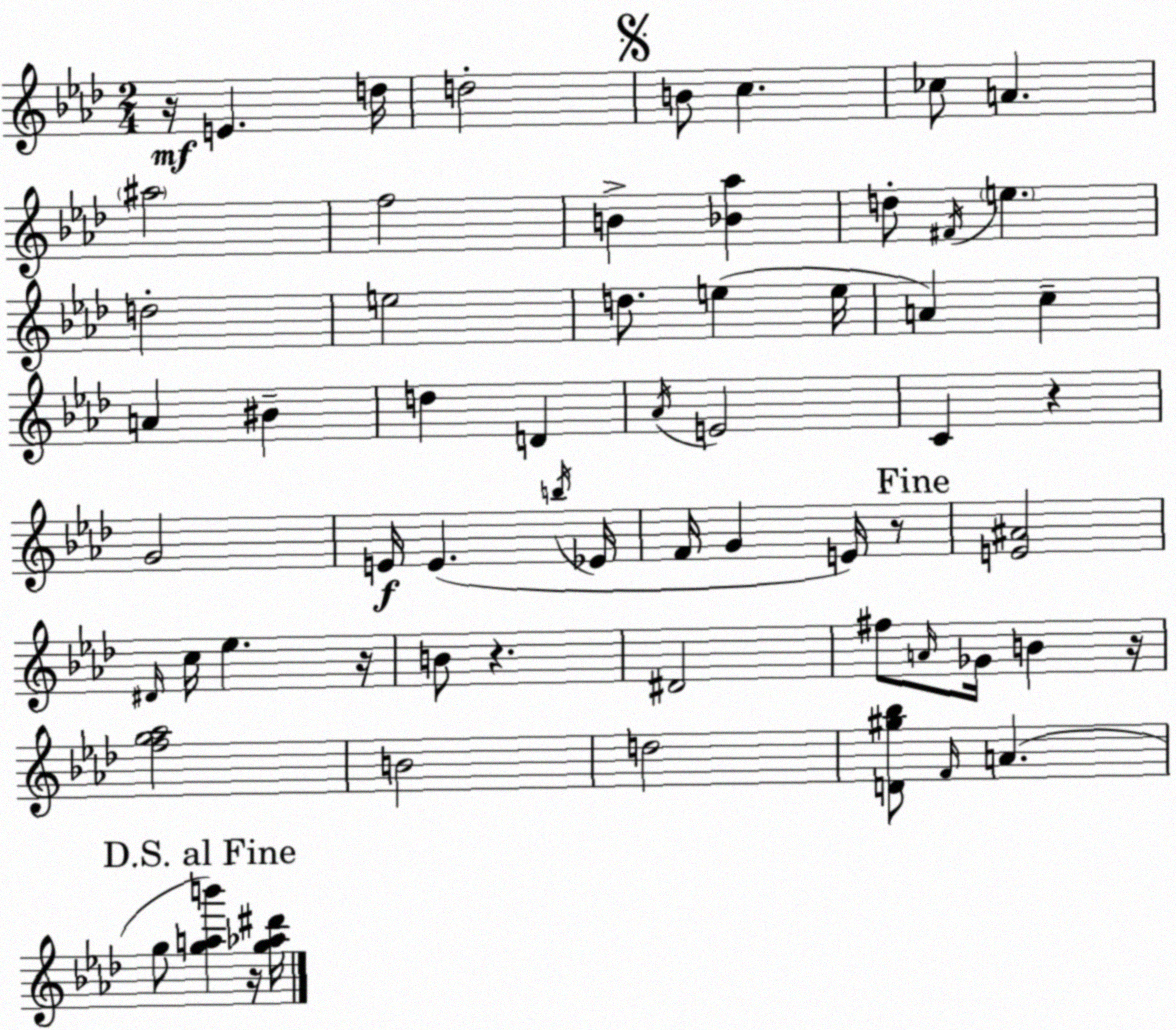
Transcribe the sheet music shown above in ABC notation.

X:1
T:
M:2/4
L:1/8
K:Fm
!mf!z/2 =E3 =d/2 | .=d4 !segno!| =B c3 | _c =A3 |
^a4 | f4 | !accent!=B2 [_Ba]2 | .=d {/^F/2} =e3 |
.=d4 | =e4 | =d3/2 (=e2 =e/2 | =A2) !tenuto!c2 |
=A2 !tenuto!^B2 | =d2 =D2 | {/A/2} =E4 | C2 z2 |
G4 | !f!=E/2 (=E3 {/=b/2} _E/2 | F/2 G2 =E/2) z "^Fine"| [=E^A]4 |
{^D/2} c/2 e3 z/2 | =B z3 | ^D4 | ^f {=A/2} _G/2 =B2 z/2 |
[fga]4 | =B4 | =d4 | [=D^gb] {F/2} (=A3 |
g [g=a=b']2) z/2 [g_a^d']/2 "^D.S. al Fine"|]